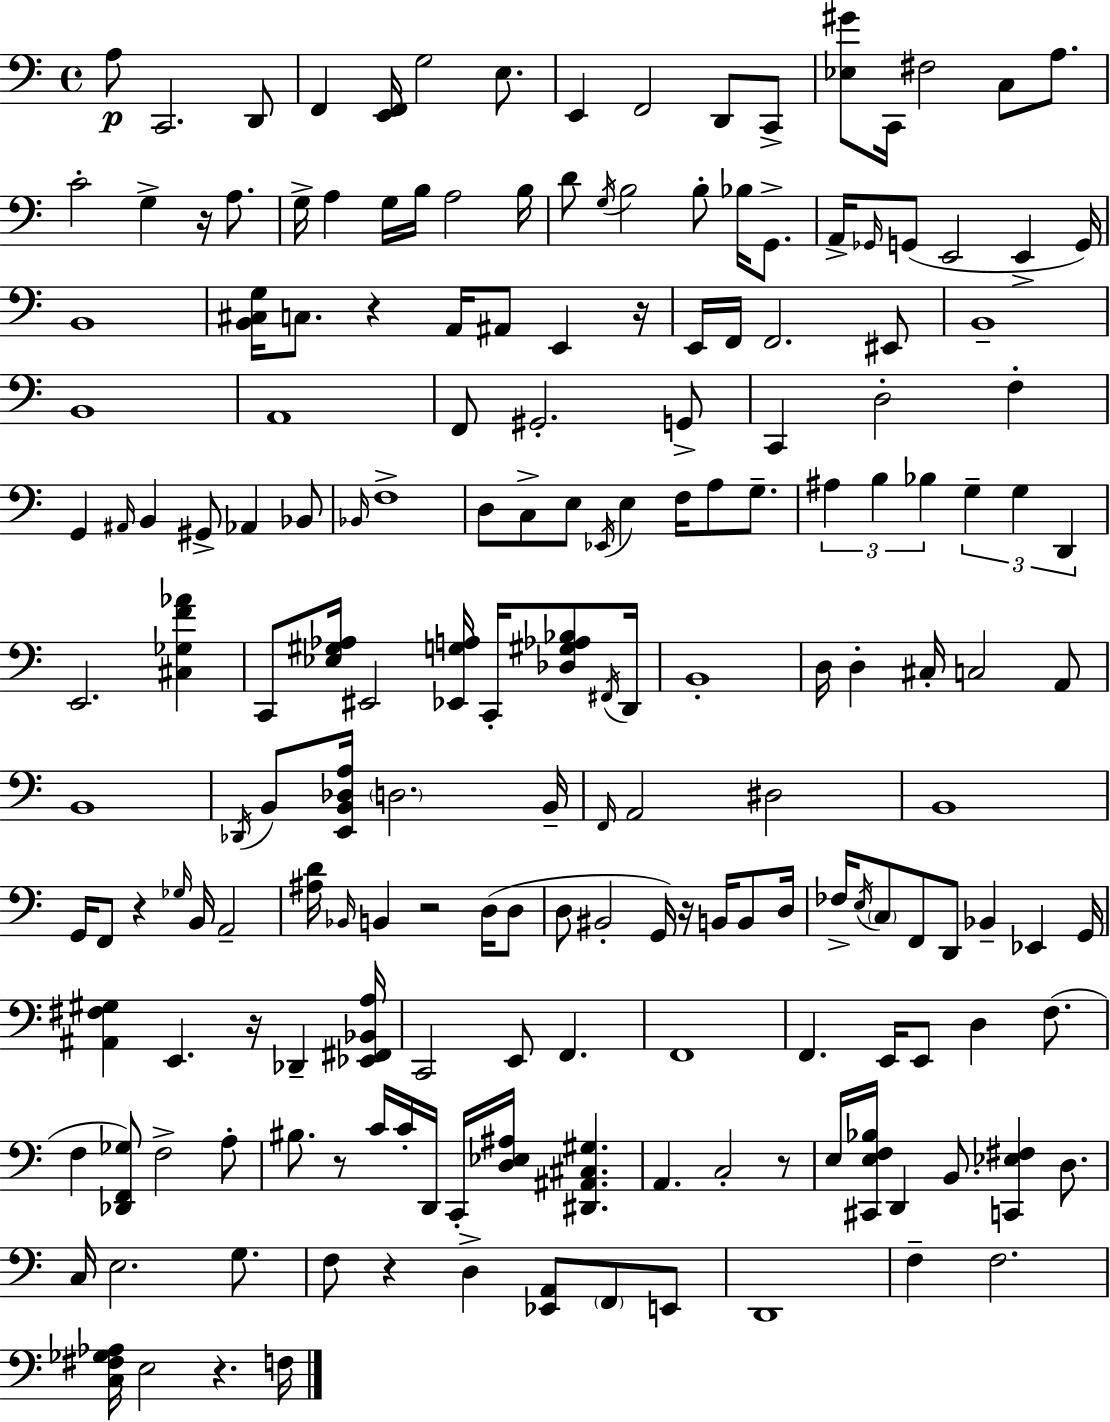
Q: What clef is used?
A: bass